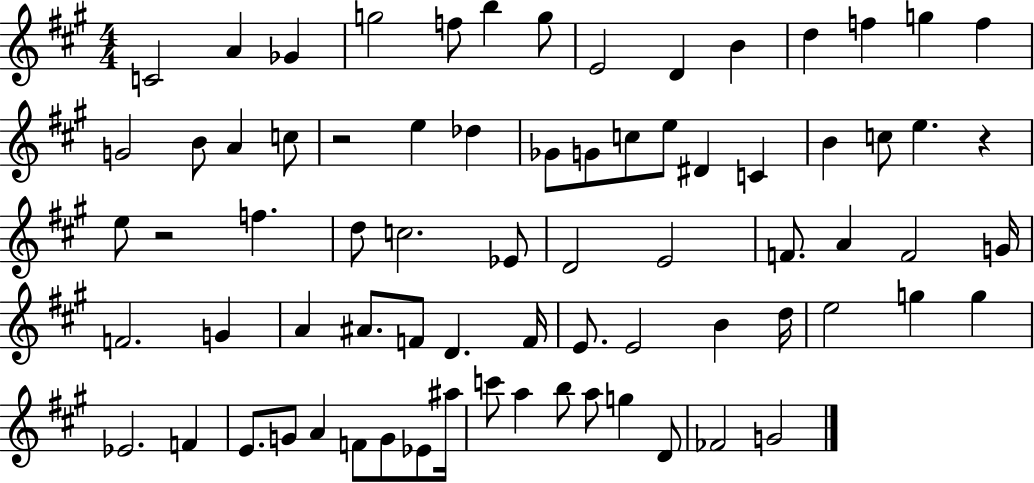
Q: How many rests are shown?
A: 3